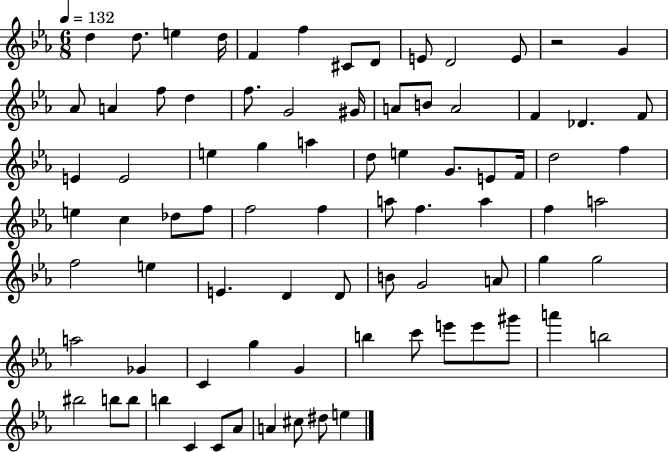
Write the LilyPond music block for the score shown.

{
  \clef treble
  \numericTimeSignature
  \time 6/8
  \key ees \major
  \tempo 4 = 132
  d''4 d''8. e''4 d''16 | f'4 f''4 cis'8 d'8 | e'8 d'2 e'8 | r2 g'4 | \break aes'8 a'4 f''8 d''4 | f''8. g'2 gis'16 | a'8 b'8 a'2 | f'4 des'4. f'8 | \break e'4 e'2 | e''4 g''4 a''4 | d''8 e''4 g'8. e'8 f'16 | d''2 f''4 | \break e''4 c''4 des''8 f''8 | f''2 f''4 | a''8 f''4. a''4 | f''4 a''2 | \break f''2 e''4 | e'4. d'4 d'8 | b'8 g'2 a'8 | g''4 g''2 | \break a''2 ges'4 | c'4 g''4 g'4 | b''4 c'''8 e'''8 e'''8 gis'''8 | a'''4 b''2 | \break bis''2 b''8 b''8 | b''4 c'4 c'8 aes'8 | a'4 cis''8 dis''8 e''4 | \bar "|."
}